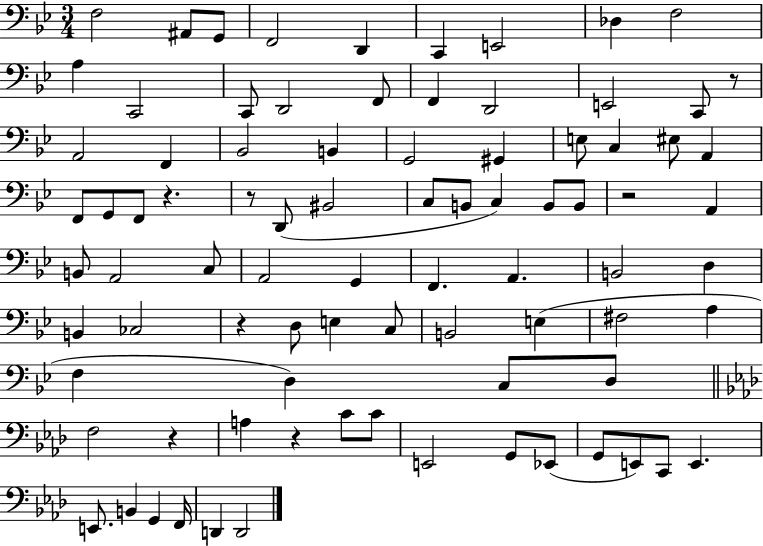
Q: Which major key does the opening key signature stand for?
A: Bb major